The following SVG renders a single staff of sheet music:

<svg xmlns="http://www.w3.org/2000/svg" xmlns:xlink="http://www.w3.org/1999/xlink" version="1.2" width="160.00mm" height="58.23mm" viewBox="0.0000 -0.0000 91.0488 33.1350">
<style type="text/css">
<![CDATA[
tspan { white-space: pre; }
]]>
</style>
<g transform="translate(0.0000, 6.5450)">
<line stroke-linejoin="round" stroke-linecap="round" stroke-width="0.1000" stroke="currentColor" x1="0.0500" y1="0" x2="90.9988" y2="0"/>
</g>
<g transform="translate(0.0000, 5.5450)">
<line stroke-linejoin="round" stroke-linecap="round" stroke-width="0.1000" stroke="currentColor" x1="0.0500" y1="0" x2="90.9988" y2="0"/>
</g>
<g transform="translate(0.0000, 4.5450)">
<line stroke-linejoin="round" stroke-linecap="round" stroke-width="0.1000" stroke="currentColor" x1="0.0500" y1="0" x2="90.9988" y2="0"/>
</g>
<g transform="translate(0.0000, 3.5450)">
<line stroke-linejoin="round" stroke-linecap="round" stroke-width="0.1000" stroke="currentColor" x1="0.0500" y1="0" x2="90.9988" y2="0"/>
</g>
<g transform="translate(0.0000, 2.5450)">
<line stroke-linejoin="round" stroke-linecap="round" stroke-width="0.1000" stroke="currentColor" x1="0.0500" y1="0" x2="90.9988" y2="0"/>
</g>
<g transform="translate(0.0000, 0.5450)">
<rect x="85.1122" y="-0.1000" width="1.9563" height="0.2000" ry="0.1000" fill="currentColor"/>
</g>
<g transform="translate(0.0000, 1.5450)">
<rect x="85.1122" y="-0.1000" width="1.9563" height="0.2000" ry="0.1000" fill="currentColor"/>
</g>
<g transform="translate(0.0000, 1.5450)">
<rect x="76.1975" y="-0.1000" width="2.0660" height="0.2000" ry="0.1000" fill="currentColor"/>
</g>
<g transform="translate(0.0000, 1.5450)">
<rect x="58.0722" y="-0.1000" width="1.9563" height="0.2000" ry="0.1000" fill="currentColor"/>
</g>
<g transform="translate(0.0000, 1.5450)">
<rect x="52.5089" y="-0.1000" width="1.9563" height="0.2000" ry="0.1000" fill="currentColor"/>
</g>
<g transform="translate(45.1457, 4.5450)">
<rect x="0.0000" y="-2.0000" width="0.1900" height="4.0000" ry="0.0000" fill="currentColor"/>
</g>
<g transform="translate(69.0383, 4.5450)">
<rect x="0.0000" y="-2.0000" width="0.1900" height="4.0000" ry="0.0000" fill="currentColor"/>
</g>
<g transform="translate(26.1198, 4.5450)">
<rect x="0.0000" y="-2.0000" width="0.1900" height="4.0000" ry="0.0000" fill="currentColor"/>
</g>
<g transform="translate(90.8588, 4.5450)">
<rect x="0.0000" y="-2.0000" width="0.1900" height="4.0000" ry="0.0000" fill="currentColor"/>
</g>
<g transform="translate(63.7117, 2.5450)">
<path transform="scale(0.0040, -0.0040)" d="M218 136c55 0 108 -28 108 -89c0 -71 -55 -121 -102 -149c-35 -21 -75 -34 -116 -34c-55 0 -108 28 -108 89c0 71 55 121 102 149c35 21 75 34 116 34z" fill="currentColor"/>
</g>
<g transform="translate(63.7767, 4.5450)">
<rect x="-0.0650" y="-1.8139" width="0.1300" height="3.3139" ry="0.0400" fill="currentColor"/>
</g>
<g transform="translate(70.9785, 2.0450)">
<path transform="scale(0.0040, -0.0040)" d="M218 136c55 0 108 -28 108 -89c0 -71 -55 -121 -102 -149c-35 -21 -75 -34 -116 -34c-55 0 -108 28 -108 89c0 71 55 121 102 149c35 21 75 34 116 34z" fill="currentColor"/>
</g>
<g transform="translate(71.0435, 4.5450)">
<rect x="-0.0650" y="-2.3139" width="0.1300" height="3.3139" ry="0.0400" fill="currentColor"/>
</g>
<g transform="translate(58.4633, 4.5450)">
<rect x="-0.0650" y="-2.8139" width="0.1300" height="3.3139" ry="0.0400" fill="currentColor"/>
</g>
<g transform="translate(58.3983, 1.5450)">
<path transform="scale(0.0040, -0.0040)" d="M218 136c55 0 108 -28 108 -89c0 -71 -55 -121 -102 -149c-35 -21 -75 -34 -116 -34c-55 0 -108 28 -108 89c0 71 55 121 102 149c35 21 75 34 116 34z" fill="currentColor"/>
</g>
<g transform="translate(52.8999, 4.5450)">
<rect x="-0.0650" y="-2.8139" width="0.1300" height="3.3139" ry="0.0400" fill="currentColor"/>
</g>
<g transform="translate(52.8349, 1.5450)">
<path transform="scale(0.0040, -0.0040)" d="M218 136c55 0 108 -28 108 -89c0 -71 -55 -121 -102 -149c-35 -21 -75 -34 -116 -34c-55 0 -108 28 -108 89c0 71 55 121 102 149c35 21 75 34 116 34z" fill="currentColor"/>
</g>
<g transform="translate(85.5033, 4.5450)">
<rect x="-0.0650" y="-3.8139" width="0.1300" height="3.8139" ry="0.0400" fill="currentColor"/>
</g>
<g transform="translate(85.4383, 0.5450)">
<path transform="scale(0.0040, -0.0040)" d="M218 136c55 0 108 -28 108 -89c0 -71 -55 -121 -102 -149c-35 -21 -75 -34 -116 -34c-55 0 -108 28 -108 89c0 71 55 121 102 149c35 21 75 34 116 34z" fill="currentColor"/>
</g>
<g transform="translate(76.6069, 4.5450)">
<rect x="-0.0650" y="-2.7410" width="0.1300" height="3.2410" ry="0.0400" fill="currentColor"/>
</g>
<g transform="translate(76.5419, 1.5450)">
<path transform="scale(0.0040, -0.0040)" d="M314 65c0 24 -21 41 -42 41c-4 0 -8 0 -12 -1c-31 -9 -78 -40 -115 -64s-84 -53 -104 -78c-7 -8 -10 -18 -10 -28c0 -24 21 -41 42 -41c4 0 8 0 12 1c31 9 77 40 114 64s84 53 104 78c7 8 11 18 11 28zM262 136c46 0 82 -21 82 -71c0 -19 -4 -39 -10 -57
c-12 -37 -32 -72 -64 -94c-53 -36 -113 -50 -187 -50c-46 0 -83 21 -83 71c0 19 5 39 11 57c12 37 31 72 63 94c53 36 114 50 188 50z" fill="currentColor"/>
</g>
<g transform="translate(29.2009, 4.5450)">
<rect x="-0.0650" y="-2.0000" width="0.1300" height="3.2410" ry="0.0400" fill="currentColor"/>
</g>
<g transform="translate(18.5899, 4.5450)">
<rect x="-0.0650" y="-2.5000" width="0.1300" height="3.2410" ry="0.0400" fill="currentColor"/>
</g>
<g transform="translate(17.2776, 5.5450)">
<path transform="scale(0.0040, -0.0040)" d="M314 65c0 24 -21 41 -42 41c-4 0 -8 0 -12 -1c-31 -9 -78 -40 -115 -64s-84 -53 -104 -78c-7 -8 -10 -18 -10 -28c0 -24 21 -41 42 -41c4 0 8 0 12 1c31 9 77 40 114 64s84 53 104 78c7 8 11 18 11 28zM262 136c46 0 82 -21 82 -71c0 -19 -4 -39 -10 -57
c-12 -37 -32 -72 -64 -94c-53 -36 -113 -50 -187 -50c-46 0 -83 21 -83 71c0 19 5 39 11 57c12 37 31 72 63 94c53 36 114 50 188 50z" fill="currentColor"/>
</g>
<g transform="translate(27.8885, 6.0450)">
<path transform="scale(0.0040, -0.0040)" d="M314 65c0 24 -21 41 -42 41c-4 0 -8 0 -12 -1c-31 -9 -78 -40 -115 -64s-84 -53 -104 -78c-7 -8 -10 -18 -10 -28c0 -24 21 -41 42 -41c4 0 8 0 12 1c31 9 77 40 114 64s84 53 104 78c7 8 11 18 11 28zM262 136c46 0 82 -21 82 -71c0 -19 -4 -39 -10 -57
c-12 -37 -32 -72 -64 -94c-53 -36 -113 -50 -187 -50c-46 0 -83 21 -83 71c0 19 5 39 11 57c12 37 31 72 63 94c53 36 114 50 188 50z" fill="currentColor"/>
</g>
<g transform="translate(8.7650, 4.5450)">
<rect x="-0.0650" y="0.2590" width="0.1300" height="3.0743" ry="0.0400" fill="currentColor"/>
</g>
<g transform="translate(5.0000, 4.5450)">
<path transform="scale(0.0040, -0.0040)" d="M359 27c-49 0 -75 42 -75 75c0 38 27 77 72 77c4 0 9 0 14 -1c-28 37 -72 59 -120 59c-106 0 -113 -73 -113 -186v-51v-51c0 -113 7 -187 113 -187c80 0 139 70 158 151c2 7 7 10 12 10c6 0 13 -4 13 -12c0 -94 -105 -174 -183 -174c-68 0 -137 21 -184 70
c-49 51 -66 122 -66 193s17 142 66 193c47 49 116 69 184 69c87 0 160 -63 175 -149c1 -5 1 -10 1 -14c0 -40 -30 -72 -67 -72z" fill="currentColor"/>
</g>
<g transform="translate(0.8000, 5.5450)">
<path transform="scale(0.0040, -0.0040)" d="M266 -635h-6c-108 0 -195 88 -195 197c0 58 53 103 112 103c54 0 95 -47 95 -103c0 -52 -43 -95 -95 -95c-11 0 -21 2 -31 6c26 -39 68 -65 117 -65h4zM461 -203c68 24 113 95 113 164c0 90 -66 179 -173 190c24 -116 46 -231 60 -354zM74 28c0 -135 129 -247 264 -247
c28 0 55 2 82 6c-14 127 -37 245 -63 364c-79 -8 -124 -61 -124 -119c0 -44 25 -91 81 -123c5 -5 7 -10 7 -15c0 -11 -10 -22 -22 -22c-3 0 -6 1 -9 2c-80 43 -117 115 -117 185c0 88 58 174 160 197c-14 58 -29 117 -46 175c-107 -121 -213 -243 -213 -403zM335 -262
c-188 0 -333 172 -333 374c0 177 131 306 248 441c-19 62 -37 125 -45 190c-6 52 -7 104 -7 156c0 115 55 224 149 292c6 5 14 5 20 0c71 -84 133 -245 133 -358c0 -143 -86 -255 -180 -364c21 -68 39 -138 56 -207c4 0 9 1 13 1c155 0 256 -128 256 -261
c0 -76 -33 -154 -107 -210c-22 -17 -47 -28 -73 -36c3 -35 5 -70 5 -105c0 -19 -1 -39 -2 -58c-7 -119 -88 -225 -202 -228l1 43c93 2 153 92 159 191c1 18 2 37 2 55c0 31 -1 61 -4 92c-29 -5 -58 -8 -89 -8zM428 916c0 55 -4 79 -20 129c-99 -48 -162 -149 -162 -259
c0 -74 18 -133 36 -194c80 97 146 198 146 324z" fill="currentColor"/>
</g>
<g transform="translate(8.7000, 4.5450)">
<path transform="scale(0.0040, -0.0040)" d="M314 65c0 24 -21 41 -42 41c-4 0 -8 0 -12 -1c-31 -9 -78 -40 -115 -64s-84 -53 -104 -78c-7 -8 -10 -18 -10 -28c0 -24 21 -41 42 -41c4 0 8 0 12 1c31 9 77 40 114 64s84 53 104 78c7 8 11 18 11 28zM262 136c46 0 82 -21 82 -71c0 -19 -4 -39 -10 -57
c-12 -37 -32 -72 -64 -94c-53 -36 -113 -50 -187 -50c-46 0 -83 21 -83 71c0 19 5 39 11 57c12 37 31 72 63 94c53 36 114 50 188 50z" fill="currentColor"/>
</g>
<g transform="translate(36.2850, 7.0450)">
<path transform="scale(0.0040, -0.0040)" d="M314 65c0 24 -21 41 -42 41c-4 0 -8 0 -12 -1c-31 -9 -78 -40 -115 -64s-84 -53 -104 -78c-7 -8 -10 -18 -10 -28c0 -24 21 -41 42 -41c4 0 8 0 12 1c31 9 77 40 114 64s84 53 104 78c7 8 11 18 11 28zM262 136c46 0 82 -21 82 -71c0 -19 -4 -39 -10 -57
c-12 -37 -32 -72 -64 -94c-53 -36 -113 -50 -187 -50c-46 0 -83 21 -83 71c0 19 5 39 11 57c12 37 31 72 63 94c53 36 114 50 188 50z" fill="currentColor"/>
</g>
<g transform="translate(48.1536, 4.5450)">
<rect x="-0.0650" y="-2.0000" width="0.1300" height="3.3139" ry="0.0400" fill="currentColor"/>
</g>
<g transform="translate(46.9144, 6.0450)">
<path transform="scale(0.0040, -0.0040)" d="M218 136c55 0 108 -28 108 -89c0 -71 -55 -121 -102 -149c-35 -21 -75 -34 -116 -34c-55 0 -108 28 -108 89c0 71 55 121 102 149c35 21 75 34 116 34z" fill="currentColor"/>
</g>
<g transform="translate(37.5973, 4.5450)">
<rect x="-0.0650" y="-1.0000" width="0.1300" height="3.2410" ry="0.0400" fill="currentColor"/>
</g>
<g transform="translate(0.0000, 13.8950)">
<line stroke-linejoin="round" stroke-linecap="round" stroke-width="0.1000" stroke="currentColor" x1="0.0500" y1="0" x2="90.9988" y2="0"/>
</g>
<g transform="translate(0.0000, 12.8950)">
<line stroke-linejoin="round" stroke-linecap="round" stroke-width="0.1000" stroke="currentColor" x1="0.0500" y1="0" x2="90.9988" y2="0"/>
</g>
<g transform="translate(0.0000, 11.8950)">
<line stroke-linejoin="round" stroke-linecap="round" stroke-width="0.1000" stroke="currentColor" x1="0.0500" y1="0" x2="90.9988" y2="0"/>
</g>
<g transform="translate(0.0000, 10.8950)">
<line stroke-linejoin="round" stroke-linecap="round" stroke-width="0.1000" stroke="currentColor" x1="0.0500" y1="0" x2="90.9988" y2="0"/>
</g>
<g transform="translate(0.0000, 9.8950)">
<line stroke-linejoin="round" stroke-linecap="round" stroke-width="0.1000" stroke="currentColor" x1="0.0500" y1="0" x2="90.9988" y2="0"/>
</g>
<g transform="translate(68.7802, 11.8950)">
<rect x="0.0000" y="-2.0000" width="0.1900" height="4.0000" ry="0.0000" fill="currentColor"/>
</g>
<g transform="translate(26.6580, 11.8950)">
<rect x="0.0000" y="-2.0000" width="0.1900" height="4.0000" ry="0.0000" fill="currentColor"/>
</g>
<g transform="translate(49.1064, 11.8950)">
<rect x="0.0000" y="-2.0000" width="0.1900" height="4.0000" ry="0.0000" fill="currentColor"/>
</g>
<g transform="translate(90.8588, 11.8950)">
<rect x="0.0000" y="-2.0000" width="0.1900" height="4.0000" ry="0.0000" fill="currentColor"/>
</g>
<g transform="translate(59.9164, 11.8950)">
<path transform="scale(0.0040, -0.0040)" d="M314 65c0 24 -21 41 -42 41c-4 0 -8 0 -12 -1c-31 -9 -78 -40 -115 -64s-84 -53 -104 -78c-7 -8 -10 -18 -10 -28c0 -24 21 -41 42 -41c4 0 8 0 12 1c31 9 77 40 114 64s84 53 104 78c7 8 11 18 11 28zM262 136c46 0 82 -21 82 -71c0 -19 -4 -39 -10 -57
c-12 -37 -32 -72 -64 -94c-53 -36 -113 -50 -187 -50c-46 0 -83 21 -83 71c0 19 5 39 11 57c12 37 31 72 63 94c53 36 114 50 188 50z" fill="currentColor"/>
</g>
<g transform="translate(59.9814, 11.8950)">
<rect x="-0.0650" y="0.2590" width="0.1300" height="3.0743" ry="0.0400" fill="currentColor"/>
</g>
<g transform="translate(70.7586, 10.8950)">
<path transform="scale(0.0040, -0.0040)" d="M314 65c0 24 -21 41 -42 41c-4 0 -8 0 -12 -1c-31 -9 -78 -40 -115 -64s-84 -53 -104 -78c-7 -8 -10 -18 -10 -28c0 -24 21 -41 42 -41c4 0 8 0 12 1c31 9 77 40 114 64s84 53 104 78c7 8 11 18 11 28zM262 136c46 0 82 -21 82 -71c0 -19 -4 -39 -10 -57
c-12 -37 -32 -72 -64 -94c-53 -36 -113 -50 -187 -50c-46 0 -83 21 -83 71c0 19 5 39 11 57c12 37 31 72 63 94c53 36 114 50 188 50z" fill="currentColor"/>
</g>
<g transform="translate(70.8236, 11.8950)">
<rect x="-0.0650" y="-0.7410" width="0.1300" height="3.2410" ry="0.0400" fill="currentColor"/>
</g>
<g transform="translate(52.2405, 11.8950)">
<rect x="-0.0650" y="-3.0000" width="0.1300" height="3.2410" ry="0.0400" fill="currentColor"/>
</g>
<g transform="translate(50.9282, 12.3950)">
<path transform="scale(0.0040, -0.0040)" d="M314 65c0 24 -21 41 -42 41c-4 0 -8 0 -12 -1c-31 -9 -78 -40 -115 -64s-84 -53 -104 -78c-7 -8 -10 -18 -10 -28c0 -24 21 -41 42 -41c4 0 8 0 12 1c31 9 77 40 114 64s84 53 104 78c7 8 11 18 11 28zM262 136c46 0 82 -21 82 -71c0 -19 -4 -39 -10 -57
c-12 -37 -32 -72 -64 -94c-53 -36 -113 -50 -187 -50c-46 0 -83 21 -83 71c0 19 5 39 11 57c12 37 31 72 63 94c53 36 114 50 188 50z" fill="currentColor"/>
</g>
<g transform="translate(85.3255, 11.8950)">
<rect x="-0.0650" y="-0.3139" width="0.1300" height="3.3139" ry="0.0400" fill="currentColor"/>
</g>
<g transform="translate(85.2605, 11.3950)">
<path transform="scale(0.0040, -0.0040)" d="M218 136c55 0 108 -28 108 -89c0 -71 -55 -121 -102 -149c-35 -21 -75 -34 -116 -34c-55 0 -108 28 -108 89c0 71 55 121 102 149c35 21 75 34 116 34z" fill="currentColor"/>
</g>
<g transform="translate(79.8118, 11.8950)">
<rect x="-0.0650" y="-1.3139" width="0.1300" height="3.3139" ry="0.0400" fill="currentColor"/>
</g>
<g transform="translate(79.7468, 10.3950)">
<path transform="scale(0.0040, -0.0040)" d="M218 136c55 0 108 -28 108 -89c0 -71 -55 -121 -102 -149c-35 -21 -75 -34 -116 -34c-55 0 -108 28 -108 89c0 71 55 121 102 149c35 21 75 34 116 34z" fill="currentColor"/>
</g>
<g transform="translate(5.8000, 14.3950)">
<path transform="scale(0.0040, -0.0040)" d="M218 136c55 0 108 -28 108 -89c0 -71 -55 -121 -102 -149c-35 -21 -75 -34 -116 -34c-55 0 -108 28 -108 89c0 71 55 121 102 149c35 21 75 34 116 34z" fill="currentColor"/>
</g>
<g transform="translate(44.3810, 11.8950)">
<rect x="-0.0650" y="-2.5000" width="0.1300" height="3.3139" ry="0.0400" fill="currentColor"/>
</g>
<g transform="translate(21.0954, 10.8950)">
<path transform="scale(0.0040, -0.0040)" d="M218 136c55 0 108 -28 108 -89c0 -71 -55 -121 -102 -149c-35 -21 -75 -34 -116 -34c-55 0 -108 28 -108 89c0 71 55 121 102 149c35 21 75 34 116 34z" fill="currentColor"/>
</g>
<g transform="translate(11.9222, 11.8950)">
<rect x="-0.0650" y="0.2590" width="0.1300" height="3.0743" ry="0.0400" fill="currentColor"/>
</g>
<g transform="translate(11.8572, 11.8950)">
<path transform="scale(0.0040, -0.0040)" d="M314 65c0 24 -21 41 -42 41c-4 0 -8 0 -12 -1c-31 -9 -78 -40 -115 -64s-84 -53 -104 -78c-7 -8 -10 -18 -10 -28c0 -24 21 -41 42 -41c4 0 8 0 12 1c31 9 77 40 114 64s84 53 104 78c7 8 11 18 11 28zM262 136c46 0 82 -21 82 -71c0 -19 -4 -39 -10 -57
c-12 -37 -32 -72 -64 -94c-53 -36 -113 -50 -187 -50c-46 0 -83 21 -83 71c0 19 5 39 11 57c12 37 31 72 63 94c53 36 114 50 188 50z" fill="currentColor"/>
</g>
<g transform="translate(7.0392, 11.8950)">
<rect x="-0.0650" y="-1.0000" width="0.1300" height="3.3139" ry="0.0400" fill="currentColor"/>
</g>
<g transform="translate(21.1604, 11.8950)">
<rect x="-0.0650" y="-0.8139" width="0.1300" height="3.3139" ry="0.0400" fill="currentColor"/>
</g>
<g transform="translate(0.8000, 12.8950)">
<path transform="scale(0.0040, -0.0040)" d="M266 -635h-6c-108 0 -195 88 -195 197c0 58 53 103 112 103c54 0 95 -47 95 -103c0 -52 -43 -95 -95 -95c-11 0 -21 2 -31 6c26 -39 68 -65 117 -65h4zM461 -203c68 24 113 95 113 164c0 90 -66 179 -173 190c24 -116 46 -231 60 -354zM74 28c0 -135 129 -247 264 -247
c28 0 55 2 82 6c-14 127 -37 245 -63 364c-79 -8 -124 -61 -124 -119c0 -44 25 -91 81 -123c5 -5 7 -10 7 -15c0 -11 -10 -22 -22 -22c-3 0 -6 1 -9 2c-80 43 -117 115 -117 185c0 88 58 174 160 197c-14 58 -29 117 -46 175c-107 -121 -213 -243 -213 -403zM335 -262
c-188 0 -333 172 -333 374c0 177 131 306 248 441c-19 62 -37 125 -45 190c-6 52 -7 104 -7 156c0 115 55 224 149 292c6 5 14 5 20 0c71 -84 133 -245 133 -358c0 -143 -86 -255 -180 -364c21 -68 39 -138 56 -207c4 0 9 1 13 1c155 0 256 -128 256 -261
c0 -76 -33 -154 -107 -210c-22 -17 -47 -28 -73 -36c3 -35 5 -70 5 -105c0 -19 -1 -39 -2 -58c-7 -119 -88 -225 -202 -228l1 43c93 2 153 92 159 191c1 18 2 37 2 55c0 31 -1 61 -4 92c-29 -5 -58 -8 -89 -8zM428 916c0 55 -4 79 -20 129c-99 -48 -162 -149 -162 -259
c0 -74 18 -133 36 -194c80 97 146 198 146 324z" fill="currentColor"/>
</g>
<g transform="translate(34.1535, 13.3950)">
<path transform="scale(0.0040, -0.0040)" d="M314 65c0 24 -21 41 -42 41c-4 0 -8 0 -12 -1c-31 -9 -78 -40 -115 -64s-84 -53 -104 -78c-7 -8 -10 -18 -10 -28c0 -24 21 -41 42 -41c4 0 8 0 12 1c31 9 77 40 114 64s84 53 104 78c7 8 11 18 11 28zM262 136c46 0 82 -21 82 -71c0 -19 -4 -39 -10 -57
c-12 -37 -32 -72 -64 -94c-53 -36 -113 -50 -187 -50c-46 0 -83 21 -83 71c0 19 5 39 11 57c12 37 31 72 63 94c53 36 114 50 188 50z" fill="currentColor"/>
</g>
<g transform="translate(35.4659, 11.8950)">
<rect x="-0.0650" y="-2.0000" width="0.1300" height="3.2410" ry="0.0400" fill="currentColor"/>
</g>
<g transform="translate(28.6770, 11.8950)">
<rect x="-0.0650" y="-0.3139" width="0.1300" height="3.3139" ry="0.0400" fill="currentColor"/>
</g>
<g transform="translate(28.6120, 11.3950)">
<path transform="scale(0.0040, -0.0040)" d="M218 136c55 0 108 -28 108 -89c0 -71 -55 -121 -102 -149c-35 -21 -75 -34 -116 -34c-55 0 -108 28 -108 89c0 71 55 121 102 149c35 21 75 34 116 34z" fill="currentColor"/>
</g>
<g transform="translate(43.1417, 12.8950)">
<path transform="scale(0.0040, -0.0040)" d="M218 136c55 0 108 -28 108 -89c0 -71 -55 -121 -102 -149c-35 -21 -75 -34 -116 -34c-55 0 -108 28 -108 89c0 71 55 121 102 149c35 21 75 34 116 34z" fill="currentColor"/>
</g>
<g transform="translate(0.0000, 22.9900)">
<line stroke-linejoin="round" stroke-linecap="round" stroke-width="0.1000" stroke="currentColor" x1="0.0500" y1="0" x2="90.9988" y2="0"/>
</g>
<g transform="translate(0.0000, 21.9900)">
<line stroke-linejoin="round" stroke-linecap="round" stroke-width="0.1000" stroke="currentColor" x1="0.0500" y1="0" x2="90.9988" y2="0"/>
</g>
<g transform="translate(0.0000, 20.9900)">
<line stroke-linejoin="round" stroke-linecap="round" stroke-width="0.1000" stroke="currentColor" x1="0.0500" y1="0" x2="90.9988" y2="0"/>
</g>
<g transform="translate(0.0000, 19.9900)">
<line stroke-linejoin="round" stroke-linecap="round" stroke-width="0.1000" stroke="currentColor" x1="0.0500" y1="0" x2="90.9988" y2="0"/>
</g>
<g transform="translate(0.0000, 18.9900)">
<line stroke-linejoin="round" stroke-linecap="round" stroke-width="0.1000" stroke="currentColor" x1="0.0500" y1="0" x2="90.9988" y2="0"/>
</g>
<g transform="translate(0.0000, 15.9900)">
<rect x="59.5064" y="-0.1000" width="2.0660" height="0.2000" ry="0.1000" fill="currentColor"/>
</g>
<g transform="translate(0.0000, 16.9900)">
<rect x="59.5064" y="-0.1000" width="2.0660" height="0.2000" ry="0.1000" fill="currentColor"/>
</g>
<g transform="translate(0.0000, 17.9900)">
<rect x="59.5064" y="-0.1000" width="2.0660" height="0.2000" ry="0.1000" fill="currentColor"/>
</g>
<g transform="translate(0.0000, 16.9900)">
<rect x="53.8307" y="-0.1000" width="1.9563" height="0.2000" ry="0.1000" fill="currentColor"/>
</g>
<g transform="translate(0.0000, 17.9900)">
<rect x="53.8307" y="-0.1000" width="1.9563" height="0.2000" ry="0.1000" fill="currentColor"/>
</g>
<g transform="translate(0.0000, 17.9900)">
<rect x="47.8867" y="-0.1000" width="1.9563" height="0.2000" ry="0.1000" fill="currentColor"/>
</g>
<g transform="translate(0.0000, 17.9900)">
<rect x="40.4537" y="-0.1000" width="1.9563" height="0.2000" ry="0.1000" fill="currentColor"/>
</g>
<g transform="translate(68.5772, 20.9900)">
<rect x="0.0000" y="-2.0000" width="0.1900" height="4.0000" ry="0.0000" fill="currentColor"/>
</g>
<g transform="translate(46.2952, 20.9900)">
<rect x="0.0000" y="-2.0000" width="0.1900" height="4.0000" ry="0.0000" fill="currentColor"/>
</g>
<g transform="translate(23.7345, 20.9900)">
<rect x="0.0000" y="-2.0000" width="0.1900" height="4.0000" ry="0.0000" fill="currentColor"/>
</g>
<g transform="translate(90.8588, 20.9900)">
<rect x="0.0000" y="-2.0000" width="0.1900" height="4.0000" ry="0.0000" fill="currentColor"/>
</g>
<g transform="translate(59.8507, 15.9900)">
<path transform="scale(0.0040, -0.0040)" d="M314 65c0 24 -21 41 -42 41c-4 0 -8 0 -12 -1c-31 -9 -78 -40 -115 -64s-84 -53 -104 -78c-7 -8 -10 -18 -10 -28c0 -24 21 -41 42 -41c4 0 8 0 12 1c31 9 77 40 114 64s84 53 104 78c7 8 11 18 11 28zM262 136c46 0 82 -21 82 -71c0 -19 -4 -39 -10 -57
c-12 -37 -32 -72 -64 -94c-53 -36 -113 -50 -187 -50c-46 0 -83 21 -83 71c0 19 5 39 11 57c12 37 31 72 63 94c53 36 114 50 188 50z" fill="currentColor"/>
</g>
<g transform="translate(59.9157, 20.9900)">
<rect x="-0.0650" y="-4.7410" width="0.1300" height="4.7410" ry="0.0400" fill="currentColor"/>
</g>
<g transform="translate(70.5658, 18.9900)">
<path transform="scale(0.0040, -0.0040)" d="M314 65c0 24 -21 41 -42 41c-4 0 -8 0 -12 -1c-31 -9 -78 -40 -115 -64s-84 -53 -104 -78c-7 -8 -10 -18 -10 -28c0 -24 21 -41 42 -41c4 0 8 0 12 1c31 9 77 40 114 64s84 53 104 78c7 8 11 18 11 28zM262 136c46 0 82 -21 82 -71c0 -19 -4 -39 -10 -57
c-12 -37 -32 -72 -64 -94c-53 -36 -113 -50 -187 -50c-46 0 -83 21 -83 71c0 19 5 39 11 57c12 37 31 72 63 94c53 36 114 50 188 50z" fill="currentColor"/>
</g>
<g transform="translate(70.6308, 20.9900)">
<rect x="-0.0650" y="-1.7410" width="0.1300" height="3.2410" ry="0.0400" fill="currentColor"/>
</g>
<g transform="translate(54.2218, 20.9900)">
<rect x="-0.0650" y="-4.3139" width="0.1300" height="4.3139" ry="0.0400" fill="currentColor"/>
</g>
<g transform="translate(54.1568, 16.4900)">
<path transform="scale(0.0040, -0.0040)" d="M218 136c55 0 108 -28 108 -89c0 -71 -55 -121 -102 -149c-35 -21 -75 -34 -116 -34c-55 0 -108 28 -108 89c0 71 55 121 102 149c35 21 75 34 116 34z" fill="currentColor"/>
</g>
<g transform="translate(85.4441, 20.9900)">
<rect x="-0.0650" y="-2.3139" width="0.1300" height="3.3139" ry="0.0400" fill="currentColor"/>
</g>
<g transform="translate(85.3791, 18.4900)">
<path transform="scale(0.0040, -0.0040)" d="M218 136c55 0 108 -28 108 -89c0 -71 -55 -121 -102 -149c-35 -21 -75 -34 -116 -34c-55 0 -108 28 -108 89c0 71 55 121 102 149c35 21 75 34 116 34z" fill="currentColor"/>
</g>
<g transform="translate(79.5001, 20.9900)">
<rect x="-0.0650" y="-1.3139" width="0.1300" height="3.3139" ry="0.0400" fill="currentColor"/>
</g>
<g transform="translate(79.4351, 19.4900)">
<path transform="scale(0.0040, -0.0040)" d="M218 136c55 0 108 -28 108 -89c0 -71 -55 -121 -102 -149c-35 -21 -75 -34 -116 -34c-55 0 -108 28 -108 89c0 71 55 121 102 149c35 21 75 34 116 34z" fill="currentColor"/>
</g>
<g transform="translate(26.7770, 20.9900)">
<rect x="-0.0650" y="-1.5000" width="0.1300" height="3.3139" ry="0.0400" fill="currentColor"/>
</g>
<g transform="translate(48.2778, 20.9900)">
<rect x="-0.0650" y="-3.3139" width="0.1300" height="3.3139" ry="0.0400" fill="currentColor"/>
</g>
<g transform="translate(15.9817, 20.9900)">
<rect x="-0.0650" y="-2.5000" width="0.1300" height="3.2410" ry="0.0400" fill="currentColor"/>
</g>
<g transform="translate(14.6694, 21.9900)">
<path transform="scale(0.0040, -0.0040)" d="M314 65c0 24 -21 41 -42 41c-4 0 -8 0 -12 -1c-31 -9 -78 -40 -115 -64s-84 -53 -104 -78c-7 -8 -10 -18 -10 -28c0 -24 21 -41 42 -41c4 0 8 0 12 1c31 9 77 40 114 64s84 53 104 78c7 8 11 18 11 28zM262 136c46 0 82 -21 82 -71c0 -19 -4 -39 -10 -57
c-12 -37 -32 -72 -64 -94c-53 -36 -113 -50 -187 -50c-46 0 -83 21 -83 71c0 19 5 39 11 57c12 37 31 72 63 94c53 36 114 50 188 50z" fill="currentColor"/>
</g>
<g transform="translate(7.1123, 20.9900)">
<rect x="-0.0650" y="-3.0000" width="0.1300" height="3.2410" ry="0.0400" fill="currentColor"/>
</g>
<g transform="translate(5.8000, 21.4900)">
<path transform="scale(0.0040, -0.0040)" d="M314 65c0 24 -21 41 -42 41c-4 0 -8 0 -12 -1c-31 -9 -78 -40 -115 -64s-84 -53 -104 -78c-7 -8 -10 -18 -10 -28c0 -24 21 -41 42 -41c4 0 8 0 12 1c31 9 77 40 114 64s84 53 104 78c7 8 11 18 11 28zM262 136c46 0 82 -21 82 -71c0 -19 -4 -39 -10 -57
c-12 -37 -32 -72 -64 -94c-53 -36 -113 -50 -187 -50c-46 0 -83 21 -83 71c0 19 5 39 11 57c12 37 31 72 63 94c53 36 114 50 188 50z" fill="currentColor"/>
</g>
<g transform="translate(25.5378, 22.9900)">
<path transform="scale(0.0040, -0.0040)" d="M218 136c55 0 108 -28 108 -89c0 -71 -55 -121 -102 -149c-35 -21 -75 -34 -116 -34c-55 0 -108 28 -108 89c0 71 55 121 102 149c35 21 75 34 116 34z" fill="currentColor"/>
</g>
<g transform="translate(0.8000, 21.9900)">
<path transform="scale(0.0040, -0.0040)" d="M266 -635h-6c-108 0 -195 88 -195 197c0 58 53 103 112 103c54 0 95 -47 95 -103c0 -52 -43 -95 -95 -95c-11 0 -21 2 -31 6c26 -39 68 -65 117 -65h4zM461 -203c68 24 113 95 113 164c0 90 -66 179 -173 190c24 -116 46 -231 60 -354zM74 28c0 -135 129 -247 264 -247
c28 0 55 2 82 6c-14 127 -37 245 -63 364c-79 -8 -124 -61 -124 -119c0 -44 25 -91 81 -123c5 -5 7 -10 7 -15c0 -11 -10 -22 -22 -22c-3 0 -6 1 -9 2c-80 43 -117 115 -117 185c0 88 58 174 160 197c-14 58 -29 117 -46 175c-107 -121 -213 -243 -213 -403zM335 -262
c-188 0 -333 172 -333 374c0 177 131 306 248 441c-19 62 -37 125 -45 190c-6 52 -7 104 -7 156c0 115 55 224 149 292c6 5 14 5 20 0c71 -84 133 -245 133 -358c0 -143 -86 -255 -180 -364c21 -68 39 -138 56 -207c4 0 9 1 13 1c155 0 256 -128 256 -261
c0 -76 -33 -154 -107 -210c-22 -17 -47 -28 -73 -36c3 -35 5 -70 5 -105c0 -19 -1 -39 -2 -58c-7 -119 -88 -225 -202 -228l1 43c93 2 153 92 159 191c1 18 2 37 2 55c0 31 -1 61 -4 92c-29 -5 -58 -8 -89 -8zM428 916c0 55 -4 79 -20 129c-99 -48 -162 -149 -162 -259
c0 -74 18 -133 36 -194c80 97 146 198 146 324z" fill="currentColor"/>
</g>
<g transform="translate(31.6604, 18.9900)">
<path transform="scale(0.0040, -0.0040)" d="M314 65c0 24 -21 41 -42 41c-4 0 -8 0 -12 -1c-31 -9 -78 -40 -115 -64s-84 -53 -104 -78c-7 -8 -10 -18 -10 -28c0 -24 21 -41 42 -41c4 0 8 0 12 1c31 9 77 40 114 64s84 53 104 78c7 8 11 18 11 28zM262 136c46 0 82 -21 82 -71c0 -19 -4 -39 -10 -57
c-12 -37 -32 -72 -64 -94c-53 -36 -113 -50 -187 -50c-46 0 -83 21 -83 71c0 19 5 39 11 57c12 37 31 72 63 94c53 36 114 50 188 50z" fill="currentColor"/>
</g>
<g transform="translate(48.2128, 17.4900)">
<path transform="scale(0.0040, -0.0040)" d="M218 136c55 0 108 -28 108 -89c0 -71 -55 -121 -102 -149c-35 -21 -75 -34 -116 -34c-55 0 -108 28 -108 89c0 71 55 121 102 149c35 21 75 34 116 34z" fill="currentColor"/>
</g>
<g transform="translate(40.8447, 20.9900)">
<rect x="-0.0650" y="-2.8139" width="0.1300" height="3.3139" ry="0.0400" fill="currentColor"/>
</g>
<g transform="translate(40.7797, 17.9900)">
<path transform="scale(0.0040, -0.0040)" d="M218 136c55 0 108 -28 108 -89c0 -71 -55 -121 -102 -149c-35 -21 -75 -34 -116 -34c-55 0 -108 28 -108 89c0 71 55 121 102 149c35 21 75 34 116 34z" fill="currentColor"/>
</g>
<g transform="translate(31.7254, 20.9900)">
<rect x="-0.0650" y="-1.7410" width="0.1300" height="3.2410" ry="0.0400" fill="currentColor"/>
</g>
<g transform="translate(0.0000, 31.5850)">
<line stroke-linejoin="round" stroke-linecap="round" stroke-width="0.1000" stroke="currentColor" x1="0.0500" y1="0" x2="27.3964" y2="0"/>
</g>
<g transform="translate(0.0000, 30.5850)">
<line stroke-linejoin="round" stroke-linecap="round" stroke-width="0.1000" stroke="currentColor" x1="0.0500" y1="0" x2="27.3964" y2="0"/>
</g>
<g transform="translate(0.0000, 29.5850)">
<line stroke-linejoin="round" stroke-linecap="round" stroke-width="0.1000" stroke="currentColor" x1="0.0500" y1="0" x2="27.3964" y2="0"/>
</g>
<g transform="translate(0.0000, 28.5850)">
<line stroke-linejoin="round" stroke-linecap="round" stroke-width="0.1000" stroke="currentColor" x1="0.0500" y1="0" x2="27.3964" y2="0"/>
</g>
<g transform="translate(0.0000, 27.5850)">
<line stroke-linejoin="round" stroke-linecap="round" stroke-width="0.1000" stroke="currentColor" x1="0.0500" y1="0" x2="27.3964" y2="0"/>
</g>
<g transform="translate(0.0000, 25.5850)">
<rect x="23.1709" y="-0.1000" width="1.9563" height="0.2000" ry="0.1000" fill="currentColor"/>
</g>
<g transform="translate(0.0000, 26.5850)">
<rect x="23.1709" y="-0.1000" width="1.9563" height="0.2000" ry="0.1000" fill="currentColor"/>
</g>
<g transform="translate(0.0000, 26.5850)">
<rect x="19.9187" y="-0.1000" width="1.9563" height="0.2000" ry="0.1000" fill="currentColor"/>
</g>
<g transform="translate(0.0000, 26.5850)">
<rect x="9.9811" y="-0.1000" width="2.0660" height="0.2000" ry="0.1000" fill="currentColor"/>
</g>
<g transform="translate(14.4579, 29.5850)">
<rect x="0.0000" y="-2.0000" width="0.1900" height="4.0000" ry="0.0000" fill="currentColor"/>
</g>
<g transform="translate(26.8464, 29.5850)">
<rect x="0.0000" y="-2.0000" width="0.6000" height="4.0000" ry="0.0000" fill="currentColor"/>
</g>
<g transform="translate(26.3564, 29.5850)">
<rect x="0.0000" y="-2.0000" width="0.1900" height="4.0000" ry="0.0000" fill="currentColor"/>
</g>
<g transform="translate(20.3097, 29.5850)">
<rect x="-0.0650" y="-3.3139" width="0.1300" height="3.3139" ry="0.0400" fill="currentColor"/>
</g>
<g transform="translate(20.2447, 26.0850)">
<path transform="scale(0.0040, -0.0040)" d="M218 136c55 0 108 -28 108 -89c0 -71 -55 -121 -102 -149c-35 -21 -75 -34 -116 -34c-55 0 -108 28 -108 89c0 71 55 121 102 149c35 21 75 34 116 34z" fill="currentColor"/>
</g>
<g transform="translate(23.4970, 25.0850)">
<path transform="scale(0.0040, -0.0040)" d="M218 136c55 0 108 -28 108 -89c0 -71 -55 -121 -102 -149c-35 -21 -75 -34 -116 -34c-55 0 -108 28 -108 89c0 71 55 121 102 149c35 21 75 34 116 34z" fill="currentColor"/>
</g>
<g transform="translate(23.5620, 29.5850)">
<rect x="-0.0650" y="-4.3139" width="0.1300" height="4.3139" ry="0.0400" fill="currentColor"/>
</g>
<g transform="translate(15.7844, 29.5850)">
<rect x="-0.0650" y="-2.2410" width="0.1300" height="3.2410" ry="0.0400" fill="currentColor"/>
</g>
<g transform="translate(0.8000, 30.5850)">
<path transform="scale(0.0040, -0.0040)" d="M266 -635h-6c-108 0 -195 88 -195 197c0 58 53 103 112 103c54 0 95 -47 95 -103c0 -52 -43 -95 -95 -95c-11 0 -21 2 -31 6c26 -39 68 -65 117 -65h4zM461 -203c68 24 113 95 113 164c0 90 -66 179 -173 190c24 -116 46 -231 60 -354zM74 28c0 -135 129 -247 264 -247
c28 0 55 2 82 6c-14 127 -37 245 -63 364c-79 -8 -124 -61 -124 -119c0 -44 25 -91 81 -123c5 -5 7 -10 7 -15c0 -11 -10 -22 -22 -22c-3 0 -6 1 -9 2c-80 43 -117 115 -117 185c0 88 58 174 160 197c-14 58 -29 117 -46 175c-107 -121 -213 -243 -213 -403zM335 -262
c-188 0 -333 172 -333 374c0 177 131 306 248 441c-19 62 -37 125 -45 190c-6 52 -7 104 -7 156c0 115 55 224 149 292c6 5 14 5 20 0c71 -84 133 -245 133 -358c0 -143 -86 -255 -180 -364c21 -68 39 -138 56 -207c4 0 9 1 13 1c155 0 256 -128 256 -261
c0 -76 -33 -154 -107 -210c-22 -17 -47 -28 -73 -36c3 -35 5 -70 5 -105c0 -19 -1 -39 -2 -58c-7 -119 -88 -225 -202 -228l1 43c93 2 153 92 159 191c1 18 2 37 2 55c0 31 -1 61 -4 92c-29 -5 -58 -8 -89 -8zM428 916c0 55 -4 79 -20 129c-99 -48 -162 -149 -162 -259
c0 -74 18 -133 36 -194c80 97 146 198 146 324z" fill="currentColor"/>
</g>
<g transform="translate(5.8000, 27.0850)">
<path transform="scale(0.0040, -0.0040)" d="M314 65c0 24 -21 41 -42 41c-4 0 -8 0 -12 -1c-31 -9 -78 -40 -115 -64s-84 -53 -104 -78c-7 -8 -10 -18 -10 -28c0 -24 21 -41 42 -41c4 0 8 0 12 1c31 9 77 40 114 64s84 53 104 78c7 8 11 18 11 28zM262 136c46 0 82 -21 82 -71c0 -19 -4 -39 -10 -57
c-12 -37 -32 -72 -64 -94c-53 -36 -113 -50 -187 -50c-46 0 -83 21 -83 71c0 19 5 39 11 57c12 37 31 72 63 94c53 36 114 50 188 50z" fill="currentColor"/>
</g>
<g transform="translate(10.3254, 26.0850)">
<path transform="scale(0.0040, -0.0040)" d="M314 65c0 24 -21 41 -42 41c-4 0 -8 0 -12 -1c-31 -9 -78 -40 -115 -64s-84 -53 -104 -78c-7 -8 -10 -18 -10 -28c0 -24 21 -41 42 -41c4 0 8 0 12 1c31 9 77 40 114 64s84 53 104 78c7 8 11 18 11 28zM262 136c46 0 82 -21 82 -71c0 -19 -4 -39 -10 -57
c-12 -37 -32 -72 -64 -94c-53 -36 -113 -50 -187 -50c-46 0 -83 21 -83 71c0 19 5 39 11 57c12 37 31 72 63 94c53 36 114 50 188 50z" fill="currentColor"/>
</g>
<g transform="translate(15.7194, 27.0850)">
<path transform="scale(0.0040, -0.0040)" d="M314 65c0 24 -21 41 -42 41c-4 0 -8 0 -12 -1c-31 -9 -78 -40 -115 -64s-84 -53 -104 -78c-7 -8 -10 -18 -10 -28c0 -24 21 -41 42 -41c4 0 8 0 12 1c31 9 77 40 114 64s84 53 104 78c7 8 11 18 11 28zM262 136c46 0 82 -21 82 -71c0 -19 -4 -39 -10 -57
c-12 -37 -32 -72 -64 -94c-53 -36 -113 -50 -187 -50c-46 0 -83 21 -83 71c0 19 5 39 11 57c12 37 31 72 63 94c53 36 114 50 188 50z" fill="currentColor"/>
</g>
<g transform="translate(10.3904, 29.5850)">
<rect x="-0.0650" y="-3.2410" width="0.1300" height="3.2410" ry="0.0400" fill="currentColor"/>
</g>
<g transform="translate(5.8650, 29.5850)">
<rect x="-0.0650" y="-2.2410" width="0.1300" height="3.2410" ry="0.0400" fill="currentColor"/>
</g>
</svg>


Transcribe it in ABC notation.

X:1
T:
M:C
L:1/8
K:C
B4 G4 | F4 D4 | F2 a2 a2 f2 | g2 a4 c'2 |
D2 B4 d2 | c2 F4 G2 | A4 B4 | d4 e2 c2 |
A4 G4 | E2 f4 a2 | b2 d'2 e'4 | f4 e2 g2 |
g4 b4 | g4 b2 d'2 |]